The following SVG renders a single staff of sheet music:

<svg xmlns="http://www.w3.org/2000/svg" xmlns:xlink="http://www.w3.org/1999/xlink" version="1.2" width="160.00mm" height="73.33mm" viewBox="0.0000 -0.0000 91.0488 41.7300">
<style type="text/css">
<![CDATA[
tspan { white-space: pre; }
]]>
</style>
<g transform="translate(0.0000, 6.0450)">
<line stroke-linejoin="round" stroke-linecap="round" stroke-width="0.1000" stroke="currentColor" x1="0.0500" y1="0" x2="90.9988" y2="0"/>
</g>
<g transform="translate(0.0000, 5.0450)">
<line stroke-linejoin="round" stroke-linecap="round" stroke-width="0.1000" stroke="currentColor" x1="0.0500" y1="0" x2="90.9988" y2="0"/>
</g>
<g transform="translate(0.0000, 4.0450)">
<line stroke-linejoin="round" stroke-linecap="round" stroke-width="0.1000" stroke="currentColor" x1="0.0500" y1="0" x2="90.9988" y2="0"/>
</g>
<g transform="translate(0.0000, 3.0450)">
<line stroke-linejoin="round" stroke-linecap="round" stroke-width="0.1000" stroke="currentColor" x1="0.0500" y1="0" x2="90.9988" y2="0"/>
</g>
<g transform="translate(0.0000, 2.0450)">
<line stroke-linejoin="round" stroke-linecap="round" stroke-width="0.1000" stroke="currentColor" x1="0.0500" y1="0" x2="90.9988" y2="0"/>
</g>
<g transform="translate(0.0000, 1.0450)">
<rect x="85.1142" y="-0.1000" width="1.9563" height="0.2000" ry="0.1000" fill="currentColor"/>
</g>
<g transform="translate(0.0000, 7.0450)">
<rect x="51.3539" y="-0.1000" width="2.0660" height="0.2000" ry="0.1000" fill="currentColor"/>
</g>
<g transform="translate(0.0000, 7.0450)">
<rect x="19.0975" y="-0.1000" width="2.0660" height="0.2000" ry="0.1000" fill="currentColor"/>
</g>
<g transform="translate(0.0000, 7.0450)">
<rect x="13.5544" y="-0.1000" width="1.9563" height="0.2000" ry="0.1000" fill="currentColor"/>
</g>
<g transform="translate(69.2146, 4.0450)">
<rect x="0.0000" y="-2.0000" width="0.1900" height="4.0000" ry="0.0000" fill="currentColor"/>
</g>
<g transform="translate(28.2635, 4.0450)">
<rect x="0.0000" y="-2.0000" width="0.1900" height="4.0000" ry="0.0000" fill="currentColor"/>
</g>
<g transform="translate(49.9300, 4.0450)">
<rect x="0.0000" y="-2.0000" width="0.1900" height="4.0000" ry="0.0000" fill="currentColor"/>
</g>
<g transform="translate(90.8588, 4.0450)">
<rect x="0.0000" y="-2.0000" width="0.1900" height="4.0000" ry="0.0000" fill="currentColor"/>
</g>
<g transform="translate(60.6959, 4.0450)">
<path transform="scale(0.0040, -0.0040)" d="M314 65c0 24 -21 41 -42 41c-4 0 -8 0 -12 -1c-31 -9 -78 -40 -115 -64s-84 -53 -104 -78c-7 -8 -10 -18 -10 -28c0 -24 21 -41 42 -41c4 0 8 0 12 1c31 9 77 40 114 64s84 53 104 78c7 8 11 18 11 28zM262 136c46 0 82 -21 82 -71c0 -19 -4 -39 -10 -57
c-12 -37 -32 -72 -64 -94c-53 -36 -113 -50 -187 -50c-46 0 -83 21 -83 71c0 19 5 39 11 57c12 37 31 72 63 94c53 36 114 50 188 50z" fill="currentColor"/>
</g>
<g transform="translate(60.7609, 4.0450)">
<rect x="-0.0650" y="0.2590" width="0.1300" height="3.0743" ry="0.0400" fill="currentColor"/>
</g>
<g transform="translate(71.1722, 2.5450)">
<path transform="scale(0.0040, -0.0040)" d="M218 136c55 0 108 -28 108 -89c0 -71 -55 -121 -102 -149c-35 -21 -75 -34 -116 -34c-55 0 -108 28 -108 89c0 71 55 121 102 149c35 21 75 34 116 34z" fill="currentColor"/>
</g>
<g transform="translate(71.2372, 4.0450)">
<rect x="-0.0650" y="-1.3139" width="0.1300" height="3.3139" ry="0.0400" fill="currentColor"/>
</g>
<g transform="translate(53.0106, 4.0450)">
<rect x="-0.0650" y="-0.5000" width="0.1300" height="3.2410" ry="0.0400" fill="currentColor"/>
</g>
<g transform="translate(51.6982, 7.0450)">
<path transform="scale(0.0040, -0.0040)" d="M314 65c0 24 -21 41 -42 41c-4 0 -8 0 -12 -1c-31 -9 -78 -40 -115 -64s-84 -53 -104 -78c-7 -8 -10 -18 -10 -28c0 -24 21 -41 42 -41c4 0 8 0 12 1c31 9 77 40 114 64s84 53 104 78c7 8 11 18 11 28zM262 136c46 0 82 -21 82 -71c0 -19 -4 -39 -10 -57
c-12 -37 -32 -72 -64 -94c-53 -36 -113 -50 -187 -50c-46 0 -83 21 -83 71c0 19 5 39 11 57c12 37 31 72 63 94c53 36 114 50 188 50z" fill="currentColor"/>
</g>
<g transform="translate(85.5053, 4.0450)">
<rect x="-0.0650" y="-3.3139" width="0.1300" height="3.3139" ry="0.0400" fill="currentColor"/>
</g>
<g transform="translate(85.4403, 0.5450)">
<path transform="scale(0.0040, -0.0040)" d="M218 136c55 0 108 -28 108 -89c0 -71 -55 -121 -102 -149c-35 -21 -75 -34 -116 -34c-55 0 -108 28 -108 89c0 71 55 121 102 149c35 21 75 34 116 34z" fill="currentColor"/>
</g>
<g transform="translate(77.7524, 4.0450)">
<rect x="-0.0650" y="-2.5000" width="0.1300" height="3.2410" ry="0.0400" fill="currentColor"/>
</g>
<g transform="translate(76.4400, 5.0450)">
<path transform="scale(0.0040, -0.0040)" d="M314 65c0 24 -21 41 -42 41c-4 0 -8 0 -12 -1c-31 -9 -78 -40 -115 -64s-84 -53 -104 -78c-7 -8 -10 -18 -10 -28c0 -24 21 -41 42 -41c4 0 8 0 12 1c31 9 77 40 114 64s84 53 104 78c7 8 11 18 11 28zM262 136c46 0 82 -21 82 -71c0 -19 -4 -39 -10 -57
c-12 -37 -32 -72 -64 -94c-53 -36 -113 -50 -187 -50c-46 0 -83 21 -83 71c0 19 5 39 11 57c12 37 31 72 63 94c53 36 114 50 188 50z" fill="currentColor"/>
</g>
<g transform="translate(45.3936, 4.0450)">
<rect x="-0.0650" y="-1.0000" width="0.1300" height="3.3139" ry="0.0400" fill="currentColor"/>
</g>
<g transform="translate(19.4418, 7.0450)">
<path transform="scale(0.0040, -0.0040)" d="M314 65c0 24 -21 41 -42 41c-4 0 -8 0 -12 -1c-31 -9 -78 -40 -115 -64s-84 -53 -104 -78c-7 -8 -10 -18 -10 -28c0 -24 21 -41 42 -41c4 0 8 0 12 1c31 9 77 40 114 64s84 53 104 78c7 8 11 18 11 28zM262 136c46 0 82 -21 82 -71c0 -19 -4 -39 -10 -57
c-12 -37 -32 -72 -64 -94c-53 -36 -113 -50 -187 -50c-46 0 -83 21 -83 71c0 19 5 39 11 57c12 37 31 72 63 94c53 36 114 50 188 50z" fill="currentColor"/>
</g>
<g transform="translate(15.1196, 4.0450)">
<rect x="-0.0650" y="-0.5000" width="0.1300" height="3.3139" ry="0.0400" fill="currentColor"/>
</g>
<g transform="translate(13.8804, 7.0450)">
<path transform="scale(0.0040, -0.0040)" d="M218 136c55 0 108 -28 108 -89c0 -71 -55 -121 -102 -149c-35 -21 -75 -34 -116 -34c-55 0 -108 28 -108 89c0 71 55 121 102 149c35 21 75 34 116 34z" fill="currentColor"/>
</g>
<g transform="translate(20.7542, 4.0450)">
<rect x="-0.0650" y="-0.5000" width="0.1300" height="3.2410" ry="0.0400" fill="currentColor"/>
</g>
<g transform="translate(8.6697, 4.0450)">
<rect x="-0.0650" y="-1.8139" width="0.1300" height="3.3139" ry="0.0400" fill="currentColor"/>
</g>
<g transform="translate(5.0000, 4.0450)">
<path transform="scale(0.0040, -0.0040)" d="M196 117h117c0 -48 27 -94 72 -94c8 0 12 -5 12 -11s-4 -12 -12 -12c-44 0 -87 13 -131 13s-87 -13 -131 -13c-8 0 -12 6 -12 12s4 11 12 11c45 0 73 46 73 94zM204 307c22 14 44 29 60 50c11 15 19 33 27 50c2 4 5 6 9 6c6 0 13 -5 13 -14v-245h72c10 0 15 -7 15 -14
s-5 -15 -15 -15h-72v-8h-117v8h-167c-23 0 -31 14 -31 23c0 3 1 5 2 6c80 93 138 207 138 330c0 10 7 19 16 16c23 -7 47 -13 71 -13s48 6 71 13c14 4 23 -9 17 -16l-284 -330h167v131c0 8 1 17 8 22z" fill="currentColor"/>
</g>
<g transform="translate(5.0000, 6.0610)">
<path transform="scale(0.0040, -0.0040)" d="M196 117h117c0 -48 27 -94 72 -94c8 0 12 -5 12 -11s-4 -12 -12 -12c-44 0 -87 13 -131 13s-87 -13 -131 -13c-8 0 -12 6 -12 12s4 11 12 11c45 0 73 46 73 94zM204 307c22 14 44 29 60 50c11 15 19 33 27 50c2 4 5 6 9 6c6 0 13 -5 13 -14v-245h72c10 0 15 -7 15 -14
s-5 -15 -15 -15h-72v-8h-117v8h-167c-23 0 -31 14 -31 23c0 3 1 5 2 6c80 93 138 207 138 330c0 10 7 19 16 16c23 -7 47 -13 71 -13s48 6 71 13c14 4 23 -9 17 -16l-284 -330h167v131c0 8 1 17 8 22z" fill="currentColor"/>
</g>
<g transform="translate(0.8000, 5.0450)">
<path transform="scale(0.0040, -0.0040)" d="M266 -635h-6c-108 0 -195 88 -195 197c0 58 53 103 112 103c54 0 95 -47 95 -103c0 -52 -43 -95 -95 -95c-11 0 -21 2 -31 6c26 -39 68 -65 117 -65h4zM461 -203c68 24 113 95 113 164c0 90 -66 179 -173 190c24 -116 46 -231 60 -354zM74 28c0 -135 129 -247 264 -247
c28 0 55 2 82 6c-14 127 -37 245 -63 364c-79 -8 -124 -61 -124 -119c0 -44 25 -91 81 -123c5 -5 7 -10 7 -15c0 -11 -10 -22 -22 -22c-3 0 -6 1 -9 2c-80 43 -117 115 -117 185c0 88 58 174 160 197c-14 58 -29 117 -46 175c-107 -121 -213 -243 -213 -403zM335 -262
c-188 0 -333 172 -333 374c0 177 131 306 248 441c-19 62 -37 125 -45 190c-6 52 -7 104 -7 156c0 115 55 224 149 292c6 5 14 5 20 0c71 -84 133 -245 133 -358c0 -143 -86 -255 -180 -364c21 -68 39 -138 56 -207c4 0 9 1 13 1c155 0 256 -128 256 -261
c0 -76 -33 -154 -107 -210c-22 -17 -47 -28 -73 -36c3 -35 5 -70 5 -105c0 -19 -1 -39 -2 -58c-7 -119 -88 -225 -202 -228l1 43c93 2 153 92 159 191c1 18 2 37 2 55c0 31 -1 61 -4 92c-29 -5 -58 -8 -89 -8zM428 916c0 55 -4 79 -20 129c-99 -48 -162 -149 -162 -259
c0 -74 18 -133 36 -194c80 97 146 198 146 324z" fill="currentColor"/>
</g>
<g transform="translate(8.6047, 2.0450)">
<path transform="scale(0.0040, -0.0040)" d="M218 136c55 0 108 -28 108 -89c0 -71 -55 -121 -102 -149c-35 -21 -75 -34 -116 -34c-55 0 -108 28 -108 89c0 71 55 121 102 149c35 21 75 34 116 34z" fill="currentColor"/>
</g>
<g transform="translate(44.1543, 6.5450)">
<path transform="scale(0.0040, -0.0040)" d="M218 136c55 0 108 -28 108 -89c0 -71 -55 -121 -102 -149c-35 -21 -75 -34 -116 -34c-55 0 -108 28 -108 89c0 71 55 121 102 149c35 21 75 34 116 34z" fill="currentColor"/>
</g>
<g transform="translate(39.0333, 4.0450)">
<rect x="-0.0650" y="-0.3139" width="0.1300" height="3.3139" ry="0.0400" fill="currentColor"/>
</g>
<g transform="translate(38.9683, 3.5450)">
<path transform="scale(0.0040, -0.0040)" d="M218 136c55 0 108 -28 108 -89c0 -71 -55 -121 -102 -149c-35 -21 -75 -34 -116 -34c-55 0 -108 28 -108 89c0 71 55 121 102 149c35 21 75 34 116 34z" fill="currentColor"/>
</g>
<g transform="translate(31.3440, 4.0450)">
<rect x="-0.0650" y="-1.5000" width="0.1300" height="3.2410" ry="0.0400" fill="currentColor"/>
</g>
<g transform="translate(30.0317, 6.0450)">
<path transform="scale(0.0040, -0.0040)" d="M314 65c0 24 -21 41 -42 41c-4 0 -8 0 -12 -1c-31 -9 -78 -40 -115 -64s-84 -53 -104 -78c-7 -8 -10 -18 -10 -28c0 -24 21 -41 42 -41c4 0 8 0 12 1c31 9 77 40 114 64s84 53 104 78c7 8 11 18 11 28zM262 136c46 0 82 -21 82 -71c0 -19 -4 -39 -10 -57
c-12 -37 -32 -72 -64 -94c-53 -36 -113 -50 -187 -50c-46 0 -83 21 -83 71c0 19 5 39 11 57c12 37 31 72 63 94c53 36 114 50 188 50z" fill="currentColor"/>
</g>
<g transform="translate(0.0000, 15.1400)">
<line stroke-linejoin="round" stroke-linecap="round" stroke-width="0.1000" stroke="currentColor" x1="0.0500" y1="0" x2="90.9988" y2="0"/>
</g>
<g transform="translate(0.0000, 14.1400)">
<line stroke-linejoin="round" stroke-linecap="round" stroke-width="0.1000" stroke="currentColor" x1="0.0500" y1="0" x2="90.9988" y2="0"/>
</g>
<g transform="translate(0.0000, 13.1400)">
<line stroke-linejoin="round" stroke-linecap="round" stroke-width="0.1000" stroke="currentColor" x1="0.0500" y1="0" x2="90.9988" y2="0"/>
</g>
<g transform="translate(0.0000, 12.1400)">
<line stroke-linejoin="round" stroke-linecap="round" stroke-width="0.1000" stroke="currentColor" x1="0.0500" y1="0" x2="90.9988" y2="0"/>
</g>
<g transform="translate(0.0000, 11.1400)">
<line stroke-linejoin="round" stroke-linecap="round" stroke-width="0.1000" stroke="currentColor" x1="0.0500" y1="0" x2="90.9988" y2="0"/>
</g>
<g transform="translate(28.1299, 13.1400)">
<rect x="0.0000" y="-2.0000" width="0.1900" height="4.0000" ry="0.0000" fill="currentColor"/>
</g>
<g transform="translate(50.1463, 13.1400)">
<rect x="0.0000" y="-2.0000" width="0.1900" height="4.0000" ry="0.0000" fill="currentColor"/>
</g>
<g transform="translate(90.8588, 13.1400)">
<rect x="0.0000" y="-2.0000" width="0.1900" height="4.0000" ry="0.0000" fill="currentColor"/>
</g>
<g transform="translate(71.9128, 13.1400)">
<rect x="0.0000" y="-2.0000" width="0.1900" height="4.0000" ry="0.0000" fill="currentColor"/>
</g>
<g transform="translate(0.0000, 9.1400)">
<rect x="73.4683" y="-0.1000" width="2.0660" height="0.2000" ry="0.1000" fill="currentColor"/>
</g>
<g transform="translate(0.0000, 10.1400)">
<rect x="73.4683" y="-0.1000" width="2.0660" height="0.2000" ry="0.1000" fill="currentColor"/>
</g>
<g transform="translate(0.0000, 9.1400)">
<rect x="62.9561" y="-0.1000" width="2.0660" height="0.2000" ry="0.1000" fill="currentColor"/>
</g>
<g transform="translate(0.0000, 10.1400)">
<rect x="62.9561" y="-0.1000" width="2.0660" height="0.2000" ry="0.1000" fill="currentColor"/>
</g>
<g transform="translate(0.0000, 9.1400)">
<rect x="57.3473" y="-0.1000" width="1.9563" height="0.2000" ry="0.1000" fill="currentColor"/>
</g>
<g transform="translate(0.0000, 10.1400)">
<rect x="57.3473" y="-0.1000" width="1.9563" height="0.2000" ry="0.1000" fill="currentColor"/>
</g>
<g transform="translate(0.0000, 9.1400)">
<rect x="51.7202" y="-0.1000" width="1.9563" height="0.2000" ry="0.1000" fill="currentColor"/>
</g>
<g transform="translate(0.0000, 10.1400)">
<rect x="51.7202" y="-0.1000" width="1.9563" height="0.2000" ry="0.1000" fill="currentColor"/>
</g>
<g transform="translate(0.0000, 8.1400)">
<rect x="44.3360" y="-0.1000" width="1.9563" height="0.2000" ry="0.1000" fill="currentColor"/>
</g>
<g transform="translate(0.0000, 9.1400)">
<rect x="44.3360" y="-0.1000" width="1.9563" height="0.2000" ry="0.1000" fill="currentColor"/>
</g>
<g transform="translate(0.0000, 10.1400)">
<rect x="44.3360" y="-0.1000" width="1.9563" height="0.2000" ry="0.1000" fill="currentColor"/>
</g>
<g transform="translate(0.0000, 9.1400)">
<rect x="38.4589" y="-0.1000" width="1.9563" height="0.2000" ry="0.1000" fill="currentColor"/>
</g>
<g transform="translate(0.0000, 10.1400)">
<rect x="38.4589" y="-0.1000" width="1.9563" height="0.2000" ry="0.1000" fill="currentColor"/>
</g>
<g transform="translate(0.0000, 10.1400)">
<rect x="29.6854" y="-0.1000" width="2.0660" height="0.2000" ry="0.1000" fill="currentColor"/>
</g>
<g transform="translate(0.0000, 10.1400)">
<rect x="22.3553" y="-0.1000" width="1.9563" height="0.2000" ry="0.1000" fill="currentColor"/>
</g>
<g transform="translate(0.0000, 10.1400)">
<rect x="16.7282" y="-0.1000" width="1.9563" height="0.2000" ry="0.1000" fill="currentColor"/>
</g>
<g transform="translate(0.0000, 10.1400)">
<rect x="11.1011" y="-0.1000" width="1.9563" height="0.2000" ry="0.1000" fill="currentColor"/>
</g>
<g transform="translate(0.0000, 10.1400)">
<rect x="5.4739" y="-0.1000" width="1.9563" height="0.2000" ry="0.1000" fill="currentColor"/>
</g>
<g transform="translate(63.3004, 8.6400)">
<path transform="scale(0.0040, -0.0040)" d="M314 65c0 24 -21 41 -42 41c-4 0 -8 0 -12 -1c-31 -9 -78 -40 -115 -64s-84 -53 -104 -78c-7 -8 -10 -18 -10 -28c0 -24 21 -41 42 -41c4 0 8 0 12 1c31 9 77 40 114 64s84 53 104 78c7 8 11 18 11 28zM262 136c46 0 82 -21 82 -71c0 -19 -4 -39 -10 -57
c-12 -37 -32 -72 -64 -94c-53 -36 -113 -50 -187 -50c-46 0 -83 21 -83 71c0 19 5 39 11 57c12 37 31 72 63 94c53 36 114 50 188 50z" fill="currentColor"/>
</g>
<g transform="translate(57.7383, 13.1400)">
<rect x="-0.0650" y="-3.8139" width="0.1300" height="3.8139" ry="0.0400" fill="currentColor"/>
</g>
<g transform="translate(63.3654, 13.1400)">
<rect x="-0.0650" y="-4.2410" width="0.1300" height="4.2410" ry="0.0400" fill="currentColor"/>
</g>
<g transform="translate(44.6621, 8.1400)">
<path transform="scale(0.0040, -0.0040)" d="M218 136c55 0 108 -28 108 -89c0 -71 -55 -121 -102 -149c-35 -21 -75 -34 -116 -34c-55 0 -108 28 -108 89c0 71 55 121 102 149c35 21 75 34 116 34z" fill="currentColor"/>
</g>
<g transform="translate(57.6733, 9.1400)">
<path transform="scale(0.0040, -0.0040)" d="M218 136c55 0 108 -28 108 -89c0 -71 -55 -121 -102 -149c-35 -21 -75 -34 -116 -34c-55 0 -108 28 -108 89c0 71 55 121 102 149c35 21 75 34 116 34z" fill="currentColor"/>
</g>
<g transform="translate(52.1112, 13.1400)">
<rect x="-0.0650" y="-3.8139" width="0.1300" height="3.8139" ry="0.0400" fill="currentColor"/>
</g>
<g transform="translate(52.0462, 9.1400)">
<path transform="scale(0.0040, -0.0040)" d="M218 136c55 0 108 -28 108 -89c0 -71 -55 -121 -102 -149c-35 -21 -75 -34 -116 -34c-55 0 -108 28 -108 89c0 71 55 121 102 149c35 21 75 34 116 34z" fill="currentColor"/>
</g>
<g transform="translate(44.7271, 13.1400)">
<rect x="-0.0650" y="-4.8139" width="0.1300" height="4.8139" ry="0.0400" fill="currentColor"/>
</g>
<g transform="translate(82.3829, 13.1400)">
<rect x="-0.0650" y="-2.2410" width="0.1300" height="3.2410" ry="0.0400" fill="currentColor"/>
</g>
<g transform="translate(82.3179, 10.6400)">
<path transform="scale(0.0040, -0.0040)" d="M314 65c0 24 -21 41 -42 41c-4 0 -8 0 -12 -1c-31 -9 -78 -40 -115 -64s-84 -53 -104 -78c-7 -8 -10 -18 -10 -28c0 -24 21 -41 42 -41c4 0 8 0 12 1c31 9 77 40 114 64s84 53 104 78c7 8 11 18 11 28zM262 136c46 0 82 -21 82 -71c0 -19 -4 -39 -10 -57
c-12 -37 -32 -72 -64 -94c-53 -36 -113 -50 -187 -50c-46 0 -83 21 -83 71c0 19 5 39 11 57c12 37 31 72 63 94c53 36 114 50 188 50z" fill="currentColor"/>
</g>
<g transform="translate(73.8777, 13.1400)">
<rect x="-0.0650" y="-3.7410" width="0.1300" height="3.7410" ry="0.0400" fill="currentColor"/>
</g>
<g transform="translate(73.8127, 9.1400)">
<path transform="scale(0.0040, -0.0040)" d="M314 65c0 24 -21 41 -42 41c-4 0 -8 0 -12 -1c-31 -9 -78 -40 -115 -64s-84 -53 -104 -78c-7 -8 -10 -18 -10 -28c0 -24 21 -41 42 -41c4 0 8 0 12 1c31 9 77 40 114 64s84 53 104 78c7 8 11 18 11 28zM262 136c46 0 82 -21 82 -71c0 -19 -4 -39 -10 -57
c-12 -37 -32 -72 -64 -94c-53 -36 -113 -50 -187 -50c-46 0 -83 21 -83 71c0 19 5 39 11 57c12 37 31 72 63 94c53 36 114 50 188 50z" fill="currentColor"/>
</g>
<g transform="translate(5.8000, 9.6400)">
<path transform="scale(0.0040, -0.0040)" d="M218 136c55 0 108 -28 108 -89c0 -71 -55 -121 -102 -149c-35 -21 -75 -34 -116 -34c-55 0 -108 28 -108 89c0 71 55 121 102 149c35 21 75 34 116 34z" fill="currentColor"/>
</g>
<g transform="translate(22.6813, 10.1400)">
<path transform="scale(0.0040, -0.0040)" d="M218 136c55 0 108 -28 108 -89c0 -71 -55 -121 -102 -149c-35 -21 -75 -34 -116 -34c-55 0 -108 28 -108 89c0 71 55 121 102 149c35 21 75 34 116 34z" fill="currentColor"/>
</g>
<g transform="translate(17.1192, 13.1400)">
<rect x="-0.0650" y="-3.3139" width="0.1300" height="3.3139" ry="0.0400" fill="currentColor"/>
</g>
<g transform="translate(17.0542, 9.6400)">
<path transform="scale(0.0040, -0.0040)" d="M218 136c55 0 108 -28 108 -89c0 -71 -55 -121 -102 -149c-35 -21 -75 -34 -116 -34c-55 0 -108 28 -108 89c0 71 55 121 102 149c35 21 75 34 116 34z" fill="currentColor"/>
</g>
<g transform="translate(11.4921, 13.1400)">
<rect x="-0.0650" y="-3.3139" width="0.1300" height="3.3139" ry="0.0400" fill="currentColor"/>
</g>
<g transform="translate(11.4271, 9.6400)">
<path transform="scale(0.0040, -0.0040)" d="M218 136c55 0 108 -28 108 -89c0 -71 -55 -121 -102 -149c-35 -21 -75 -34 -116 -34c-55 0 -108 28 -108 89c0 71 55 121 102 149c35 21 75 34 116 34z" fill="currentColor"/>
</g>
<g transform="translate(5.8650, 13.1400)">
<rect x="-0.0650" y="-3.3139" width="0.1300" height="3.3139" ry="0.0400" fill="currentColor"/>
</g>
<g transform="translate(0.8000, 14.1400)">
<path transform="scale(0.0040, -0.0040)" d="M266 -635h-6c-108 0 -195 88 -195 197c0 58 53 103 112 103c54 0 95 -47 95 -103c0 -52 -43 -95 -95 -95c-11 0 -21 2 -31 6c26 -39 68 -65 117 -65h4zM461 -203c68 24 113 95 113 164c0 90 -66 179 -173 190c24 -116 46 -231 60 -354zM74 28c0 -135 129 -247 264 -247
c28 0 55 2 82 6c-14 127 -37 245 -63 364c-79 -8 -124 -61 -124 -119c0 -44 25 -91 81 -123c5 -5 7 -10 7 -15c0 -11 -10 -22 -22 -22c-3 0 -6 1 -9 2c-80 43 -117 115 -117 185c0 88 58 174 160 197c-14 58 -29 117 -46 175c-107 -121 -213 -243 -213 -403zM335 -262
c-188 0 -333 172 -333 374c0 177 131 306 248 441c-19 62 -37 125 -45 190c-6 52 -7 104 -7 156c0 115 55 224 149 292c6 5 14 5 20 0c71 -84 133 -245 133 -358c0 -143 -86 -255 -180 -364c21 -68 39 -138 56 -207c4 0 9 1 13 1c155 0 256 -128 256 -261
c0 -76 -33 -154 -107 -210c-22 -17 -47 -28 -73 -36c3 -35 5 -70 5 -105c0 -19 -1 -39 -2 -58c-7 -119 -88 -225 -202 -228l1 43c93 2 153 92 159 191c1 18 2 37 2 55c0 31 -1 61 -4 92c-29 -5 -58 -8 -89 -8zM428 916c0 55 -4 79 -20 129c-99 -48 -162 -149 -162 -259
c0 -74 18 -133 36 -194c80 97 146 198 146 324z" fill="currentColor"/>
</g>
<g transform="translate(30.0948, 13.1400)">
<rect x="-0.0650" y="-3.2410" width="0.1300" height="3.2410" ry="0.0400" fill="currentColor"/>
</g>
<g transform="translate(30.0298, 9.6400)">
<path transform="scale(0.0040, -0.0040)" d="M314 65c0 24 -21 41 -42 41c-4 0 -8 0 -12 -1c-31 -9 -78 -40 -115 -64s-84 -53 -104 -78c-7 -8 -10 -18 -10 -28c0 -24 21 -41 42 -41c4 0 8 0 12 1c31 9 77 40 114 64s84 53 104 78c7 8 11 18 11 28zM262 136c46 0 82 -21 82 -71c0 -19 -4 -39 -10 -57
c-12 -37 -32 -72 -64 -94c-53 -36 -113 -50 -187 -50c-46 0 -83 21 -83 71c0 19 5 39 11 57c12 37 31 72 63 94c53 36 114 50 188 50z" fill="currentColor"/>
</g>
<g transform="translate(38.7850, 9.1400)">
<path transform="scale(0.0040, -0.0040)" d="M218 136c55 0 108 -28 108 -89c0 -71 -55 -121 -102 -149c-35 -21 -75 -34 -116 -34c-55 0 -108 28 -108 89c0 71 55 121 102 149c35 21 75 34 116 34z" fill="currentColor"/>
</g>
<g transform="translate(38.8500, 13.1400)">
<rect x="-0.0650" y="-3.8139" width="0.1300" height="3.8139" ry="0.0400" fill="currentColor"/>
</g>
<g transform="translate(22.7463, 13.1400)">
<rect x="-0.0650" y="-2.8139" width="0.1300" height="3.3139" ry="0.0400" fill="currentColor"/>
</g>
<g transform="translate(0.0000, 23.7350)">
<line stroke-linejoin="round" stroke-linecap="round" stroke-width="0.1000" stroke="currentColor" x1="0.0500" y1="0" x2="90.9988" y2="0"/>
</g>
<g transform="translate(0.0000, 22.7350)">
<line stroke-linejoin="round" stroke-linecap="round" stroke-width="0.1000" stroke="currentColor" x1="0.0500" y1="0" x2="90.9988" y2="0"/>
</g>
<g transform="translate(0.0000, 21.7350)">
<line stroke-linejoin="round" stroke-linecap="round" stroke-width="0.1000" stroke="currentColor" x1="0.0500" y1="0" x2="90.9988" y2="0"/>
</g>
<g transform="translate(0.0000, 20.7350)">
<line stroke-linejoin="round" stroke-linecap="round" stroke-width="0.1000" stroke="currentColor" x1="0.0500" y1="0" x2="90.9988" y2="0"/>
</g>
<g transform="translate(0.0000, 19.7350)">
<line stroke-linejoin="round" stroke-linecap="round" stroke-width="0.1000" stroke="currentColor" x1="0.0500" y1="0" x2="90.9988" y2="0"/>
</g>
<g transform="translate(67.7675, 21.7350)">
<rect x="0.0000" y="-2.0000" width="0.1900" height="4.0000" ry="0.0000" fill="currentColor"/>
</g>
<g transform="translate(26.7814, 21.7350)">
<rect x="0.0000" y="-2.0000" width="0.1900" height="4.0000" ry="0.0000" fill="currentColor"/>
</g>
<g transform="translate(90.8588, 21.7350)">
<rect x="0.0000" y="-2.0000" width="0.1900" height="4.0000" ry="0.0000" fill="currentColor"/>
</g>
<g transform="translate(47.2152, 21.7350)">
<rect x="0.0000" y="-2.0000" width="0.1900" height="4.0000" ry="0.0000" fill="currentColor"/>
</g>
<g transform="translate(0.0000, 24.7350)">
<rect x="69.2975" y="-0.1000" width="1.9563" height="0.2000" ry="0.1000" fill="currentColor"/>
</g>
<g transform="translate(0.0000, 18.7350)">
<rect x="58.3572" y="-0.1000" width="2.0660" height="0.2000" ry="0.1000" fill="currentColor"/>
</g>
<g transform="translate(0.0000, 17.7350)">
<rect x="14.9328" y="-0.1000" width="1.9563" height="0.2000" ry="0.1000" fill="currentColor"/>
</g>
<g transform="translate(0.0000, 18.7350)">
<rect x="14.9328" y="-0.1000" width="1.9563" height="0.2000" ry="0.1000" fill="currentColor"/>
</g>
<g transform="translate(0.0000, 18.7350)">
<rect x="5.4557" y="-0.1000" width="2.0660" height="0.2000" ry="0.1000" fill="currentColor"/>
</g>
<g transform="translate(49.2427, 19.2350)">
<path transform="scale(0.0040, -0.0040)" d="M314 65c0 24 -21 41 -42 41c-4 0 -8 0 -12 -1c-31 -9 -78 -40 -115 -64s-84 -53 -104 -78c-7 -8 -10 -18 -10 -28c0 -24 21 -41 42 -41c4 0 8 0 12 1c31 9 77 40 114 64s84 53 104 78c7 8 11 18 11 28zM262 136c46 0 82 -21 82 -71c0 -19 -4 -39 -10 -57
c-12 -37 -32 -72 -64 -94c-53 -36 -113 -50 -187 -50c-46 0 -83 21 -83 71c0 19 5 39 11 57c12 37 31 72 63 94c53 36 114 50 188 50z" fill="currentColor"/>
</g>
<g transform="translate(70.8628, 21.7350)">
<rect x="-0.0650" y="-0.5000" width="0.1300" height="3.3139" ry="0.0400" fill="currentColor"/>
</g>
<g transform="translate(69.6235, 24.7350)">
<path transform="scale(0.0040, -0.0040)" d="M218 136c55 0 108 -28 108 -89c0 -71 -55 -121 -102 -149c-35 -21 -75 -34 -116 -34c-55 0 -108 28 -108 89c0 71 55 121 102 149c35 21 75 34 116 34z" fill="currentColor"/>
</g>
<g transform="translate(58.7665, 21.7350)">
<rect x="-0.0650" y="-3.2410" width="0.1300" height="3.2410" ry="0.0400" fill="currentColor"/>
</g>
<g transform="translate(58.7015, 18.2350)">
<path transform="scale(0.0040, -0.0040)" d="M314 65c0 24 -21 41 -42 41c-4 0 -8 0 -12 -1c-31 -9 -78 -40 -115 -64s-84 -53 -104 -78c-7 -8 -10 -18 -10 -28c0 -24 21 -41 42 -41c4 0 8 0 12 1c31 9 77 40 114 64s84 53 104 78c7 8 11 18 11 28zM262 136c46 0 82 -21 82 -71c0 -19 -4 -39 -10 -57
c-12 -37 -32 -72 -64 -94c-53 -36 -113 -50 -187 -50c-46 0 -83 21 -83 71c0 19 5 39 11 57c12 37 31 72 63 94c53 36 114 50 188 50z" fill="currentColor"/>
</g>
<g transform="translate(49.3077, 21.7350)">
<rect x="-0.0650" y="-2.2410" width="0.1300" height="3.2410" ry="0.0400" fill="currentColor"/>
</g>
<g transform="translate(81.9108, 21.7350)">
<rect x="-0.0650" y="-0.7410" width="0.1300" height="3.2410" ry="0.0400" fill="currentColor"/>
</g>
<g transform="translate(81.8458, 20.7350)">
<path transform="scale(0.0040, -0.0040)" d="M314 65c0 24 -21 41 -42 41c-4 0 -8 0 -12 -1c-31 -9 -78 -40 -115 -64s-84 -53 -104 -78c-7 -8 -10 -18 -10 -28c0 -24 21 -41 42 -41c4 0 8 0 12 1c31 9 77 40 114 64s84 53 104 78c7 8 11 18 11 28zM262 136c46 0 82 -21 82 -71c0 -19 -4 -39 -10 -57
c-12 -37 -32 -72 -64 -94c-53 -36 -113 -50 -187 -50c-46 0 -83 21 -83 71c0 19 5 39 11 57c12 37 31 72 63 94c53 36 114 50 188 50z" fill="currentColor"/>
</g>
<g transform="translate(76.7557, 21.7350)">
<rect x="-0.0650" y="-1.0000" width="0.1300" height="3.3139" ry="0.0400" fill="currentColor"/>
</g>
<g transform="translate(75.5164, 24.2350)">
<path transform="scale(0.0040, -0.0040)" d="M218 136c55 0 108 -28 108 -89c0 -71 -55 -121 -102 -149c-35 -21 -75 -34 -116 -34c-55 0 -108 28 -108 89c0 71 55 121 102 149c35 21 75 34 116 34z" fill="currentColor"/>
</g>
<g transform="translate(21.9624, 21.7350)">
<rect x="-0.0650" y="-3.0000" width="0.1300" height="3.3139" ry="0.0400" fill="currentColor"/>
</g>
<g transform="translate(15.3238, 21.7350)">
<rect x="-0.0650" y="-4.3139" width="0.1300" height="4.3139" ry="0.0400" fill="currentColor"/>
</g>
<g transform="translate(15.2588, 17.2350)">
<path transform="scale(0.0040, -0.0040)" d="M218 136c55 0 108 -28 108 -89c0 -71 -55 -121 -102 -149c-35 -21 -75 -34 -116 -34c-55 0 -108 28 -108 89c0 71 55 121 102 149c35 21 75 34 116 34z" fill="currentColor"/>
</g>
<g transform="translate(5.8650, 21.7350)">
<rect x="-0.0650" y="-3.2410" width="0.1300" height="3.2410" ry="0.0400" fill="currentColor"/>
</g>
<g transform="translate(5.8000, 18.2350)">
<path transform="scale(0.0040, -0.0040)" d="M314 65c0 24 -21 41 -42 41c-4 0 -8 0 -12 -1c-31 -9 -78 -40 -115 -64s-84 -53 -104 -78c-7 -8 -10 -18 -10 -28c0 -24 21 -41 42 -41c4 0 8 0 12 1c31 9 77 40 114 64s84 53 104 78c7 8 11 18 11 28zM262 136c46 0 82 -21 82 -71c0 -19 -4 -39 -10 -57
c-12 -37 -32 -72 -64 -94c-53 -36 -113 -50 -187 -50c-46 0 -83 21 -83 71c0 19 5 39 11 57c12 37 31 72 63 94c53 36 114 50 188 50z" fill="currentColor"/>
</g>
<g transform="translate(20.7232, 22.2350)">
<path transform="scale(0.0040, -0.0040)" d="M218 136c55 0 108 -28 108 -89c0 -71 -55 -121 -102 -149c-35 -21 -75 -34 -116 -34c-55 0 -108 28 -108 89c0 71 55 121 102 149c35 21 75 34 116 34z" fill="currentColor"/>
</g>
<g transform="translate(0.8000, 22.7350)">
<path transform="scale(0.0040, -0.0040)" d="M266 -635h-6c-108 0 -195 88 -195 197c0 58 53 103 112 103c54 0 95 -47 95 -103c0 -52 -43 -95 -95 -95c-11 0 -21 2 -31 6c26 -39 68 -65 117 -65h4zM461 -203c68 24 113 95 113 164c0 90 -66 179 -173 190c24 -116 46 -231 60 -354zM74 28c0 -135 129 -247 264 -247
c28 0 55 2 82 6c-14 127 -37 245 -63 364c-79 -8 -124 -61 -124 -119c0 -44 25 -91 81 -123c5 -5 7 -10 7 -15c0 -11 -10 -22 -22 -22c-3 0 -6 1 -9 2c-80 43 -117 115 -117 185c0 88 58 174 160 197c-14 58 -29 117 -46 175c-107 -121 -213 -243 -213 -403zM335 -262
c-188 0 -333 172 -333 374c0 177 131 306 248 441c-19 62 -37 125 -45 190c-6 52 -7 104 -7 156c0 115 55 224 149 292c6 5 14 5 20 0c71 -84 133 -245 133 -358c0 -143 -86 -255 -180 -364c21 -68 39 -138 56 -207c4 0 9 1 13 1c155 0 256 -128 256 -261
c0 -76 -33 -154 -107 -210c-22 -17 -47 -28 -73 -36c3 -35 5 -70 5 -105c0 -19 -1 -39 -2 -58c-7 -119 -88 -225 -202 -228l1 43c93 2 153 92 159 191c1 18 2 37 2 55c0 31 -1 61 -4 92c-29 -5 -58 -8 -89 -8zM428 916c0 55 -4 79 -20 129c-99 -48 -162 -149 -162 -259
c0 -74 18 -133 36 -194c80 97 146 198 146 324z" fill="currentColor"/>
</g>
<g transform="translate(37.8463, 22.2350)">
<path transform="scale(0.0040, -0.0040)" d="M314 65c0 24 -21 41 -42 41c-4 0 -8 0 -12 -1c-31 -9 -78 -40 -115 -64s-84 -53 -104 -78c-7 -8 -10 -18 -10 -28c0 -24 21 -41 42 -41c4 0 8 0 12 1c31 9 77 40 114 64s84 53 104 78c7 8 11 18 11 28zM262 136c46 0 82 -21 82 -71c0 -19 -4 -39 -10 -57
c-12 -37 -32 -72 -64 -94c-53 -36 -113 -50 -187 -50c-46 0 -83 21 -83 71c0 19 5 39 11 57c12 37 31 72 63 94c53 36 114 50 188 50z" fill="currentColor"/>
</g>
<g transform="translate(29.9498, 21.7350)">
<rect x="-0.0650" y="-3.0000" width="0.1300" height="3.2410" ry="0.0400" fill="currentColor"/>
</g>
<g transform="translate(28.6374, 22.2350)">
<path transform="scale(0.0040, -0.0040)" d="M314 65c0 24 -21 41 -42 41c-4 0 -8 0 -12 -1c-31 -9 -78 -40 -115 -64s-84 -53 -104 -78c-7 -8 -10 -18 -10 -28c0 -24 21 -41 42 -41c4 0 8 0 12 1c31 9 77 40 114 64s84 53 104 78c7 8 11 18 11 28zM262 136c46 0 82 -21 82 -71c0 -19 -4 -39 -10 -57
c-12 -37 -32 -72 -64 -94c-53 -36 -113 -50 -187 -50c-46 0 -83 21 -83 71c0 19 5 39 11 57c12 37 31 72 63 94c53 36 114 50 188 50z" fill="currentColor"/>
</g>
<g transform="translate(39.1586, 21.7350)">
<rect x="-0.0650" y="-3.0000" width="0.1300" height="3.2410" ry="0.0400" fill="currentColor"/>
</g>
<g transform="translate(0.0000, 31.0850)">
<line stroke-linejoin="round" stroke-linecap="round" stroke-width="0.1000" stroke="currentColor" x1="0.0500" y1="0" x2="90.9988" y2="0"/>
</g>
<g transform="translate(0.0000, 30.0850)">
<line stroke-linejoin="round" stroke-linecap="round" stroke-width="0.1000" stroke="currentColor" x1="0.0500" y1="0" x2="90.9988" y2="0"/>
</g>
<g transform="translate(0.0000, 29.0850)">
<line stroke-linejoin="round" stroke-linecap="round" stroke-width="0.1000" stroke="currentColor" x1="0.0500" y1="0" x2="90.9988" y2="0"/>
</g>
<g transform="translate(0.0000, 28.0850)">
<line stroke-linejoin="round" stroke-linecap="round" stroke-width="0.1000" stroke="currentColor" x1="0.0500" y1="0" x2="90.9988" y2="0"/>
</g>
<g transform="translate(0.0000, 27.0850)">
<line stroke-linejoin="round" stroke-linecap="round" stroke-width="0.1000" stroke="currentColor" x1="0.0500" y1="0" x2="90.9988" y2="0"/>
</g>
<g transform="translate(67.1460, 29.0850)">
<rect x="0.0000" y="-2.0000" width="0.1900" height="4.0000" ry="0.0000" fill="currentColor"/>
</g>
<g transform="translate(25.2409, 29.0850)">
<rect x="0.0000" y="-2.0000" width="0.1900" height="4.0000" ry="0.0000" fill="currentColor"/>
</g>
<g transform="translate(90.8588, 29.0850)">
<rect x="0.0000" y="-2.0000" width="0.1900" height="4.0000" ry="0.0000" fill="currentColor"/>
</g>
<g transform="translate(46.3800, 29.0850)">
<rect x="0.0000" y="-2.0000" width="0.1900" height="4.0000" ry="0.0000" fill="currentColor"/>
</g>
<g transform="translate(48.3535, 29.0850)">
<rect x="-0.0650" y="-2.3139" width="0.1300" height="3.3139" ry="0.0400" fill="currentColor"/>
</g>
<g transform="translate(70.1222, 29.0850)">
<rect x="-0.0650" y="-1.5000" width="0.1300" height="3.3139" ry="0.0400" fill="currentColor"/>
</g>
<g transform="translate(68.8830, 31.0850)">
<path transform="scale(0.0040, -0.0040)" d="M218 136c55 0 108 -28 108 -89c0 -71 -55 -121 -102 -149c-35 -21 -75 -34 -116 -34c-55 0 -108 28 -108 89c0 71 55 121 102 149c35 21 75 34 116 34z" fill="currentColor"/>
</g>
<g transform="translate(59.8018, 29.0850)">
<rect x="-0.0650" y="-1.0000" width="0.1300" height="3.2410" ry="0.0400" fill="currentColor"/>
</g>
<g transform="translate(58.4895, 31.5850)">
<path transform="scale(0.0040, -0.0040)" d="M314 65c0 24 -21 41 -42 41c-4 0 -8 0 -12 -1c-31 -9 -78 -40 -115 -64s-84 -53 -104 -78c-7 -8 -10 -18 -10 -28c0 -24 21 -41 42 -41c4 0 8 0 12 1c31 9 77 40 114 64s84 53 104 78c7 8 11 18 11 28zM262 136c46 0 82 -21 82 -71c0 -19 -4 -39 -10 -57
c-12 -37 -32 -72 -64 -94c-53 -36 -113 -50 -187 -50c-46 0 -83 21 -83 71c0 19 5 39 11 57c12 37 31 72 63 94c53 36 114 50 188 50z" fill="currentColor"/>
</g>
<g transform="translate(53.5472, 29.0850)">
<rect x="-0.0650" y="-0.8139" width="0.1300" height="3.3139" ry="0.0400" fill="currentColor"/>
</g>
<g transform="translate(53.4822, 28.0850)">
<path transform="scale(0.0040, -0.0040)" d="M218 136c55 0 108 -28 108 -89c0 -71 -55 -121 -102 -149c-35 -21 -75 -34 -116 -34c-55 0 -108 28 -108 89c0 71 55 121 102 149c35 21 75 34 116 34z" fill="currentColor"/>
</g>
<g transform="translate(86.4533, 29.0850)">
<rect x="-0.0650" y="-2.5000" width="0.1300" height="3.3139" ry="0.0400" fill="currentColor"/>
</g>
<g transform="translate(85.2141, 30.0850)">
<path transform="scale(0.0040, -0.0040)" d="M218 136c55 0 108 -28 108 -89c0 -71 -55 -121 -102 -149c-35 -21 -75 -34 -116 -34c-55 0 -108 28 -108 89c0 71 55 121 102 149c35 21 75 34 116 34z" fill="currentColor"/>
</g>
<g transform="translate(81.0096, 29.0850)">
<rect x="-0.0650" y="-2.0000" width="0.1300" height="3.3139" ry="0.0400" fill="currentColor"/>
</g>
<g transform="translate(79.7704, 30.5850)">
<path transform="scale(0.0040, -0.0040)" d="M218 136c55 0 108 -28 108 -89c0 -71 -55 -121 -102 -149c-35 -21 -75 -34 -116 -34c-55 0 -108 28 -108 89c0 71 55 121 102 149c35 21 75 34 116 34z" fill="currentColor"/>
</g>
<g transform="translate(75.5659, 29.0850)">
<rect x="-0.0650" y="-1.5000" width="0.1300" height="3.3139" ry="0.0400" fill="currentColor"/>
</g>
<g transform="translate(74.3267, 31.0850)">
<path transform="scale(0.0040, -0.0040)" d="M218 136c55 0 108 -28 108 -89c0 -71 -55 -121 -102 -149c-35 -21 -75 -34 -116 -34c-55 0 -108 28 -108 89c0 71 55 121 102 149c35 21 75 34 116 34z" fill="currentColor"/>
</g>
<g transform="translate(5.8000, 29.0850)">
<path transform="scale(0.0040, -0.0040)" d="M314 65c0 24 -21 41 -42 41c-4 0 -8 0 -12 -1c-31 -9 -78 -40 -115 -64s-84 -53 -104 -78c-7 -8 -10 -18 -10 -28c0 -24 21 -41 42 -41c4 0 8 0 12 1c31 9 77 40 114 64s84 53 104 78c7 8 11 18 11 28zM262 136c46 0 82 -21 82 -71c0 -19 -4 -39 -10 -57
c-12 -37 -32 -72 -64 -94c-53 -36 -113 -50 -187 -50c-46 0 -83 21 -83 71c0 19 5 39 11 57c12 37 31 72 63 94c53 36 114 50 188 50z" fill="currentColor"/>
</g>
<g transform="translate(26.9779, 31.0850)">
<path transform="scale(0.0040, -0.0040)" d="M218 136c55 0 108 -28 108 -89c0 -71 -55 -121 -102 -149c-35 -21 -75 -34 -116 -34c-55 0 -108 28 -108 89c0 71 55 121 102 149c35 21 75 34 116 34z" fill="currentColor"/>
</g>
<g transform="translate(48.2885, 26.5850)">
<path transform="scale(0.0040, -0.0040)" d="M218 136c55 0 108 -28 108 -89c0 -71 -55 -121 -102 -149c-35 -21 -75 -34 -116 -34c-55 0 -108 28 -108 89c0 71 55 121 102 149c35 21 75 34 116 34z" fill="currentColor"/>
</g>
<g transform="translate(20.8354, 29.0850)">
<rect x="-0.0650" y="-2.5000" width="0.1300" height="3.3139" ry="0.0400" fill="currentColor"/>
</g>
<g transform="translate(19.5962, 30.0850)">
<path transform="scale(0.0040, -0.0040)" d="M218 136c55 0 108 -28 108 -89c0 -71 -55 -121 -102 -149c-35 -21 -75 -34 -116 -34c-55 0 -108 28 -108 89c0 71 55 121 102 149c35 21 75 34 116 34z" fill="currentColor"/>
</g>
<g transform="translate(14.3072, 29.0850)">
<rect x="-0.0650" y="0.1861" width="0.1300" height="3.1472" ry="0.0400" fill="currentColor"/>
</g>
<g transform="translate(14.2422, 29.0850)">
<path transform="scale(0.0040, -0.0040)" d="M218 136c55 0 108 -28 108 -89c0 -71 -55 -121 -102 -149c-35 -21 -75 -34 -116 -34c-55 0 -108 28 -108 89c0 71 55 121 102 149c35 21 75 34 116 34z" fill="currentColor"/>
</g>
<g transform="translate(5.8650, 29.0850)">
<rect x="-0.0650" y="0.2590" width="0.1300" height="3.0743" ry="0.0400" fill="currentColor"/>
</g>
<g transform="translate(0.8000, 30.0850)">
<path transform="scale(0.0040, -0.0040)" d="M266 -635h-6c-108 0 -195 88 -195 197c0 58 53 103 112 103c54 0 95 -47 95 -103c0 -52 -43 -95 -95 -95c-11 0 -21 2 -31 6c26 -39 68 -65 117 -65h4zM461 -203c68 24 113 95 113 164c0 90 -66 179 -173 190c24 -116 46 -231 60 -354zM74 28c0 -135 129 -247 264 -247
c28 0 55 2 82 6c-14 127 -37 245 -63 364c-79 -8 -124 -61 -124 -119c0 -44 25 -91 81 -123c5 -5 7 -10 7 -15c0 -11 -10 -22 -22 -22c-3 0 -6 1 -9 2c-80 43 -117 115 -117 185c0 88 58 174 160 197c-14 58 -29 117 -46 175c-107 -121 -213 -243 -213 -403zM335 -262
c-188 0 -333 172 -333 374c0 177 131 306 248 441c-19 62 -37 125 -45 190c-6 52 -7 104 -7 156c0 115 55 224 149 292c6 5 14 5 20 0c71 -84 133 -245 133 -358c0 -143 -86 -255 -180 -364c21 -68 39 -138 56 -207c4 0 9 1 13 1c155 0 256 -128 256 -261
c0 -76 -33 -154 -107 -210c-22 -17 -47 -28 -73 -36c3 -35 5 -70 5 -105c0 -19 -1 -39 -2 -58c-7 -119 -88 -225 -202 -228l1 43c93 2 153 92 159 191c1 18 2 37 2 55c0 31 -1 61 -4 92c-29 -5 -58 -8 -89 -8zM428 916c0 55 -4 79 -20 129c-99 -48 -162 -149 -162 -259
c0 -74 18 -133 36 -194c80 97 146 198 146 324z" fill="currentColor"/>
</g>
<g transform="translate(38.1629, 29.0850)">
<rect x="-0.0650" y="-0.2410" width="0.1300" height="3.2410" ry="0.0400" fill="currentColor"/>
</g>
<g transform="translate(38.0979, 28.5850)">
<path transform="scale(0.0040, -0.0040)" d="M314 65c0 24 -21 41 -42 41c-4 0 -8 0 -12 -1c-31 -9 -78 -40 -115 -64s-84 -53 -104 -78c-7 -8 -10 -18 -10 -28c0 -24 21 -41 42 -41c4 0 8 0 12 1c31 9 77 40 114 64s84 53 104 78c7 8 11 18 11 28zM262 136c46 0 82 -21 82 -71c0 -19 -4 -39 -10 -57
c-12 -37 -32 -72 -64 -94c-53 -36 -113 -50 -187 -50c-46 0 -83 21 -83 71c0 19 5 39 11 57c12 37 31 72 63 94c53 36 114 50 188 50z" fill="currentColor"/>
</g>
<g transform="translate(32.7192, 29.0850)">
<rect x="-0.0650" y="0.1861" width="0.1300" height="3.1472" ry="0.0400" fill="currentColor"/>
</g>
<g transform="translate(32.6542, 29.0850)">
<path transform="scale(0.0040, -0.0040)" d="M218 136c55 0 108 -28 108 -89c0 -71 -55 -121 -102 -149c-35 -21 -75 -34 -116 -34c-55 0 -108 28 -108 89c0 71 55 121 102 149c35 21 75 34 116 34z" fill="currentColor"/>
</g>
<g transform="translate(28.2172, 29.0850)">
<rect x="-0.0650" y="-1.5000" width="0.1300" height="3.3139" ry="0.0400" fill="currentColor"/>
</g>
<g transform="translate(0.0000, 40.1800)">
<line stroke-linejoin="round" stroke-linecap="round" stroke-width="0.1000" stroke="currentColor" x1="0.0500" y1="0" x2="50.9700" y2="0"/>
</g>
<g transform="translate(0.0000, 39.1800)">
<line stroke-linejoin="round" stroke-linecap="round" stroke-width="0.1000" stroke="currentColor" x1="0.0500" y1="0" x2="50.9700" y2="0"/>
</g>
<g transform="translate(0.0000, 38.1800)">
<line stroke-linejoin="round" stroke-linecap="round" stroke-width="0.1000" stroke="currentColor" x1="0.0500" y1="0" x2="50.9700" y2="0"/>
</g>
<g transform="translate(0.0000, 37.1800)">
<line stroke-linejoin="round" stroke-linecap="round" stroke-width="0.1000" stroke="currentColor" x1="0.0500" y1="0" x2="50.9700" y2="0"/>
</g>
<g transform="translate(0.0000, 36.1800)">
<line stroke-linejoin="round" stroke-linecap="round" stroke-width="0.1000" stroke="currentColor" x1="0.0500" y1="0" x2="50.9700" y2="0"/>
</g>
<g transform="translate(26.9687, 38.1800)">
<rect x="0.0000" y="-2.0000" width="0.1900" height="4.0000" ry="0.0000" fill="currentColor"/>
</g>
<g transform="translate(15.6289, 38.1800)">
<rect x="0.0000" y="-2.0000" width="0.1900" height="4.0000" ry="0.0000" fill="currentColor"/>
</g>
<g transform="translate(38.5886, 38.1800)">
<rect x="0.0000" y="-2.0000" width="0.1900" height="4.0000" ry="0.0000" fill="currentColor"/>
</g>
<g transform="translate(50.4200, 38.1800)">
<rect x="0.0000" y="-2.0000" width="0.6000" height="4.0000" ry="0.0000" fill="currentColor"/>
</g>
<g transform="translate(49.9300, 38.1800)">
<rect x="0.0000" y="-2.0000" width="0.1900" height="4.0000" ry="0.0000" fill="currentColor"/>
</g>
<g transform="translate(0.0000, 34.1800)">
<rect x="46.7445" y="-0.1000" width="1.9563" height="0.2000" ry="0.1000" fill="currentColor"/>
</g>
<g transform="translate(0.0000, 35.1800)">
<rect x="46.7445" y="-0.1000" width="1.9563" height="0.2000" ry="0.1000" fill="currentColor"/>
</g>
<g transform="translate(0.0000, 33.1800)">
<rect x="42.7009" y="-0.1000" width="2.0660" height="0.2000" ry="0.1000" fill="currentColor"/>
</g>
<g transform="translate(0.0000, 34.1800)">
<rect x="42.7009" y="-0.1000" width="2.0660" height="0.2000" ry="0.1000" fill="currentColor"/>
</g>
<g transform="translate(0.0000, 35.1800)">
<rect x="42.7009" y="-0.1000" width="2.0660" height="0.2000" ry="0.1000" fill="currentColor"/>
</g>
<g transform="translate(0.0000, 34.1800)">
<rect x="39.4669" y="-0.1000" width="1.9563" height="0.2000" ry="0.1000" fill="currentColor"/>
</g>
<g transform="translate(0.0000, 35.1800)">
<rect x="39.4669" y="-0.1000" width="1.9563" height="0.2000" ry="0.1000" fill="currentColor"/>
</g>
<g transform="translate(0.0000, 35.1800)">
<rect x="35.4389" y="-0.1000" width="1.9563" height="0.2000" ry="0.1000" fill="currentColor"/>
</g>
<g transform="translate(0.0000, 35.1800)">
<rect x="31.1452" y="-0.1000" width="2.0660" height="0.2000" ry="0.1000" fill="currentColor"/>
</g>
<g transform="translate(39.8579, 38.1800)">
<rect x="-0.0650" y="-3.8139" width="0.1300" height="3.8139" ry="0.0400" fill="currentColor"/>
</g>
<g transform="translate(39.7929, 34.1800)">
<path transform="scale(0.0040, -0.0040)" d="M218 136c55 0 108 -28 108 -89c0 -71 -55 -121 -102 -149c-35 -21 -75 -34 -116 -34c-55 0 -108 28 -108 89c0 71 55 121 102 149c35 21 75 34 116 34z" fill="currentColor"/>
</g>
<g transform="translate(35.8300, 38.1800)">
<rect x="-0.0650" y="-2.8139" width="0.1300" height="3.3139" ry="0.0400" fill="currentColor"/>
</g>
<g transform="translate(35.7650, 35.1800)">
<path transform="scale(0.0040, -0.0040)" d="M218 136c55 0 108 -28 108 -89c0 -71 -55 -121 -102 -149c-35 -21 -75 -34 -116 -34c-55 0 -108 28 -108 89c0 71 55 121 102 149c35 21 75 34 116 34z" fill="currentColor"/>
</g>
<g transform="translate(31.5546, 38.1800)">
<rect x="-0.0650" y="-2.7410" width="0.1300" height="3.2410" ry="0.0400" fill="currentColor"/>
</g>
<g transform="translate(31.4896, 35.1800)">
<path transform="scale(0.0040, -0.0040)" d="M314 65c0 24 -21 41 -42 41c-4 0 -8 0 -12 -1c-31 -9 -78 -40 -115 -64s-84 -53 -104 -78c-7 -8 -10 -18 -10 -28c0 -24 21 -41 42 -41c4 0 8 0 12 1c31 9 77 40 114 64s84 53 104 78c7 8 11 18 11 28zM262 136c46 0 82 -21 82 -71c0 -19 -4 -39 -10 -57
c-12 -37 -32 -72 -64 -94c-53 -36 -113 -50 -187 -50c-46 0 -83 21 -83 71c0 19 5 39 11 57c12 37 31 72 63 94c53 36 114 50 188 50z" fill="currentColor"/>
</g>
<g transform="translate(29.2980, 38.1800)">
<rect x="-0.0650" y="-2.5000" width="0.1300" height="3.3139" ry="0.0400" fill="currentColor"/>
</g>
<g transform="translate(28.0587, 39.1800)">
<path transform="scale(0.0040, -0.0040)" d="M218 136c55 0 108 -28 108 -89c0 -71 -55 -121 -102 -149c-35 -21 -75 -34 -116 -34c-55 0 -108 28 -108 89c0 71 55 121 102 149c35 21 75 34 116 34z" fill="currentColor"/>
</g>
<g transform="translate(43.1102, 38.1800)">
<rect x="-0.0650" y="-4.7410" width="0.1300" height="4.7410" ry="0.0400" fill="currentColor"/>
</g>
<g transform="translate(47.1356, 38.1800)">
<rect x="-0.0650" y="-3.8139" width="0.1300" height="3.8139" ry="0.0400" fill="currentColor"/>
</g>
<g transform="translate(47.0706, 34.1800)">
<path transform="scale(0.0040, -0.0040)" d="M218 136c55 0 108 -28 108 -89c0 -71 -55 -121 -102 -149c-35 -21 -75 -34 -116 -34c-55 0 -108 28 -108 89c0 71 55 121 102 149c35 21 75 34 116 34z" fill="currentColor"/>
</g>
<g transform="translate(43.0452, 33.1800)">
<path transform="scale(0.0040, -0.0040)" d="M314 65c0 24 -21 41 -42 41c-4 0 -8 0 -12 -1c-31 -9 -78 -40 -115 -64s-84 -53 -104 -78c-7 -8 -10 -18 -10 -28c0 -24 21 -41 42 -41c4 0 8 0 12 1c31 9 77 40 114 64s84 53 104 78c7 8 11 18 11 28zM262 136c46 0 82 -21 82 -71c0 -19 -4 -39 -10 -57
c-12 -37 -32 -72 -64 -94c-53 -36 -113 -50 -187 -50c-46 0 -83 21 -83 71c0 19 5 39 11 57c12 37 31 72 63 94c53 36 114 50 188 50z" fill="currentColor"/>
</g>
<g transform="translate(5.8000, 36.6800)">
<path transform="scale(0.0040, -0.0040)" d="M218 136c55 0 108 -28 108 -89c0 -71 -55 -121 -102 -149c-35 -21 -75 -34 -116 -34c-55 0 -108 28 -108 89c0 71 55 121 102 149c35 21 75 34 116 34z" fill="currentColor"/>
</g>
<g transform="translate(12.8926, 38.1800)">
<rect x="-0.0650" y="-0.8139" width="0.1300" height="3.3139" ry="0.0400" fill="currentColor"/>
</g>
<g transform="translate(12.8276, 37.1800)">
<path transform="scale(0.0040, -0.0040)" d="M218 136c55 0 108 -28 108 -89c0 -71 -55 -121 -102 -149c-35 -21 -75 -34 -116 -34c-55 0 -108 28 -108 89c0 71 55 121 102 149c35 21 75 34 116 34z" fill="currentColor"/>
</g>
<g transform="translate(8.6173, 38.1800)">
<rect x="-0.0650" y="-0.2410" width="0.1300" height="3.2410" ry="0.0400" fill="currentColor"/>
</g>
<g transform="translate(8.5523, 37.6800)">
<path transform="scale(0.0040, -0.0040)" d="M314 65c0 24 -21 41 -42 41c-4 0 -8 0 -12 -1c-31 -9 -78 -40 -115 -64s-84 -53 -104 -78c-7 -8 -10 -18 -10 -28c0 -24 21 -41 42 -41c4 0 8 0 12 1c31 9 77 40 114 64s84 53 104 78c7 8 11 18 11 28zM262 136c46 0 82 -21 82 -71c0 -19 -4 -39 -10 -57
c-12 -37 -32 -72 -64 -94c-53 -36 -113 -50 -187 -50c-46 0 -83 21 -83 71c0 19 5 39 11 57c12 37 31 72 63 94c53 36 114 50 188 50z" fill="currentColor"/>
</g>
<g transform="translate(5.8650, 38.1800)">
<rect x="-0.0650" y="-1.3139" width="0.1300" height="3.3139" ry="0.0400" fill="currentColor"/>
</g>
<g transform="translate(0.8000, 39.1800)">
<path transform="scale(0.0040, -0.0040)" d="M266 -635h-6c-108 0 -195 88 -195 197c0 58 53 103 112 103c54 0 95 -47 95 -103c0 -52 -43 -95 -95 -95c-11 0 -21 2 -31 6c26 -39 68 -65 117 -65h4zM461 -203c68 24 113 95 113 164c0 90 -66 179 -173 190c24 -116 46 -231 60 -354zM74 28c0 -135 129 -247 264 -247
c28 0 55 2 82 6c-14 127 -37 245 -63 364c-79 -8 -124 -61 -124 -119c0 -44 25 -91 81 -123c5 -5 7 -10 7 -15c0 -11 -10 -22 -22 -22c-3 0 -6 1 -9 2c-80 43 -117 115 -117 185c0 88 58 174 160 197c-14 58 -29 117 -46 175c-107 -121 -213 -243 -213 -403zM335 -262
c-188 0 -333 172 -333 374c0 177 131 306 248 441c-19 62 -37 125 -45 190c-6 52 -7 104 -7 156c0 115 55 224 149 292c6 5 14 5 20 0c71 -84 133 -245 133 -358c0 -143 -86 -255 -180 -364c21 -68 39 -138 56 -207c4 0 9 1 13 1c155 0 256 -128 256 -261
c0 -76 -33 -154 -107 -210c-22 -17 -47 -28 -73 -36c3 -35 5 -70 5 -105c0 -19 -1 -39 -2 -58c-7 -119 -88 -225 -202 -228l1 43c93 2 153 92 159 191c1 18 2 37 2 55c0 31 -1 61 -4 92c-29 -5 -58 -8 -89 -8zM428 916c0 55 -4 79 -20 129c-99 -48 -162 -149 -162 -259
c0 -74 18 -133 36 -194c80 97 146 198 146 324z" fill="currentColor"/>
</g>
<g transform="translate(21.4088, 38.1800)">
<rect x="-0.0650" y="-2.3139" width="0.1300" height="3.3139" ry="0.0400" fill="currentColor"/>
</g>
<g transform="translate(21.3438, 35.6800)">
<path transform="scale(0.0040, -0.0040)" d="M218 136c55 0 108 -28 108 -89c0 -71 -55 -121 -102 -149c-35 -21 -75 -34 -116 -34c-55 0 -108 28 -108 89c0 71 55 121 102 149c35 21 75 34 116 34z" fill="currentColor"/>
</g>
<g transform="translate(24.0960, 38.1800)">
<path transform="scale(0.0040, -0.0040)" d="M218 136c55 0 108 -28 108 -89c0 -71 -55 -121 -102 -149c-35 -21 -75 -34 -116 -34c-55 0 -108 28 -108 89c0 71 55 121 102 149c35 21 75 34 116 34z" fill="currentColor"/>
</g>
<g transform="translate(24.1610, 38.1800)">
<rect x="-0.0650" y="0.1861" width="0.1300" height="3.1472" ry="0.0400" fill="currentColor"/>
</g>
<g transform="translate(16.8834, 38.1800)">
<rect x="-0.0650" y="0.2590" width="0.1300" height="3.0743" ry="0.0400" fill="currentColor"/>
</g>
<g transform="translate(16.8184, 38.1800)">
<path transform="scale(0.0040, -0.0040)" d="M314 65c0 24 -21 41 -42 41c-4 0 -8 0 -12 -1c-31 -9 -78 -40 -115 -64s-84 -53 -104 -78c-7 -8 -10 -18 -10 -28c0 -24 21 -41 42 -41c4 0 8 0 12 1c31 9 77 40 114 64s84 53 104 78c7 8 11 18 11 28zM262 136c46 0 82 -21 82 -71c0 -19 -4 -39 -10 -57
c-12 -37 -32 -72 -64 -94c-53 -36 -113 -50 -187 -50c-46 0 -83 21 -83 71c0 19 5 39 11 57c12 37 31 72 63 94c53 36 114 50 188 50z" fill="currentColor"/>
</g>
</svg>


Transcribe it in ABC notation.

X:1
T:
M:4/4
L:1/8
K:C
f2 C2 C4 | E4 c2 D2 | C4 B4 | e2 G4 b2 |
b2 b2 b2 a2 | b4 c'2 e'2 | c'2 c'2 d'4 | c'4 g4 |
b4 d'2 A2 | A4 A4 | g4 b4 | C2 D2 d4 |
B4 B2 G2 | E2 B2 c4 | g2 d2 D4 | E2 E2 F2 G2 |
e2 c4 d2 | B4 g2 B2 | G2 a4 a2 | c'2 e'4 c'2 |]